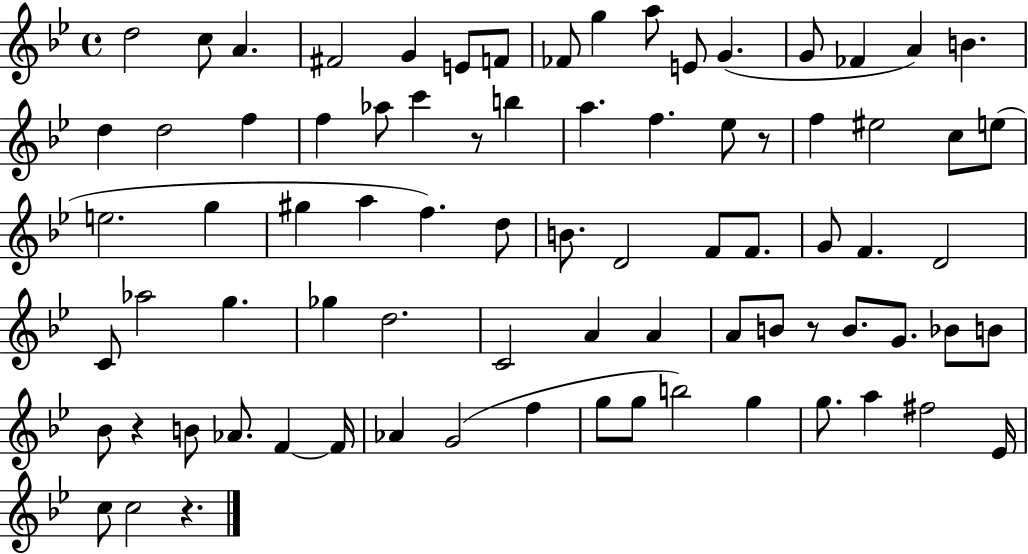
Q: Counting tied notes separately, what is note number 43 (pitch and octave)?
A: D4